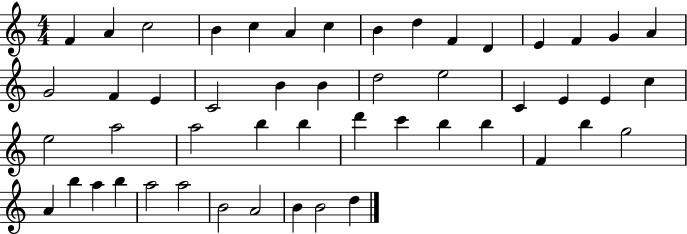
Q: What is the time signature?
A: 4/4